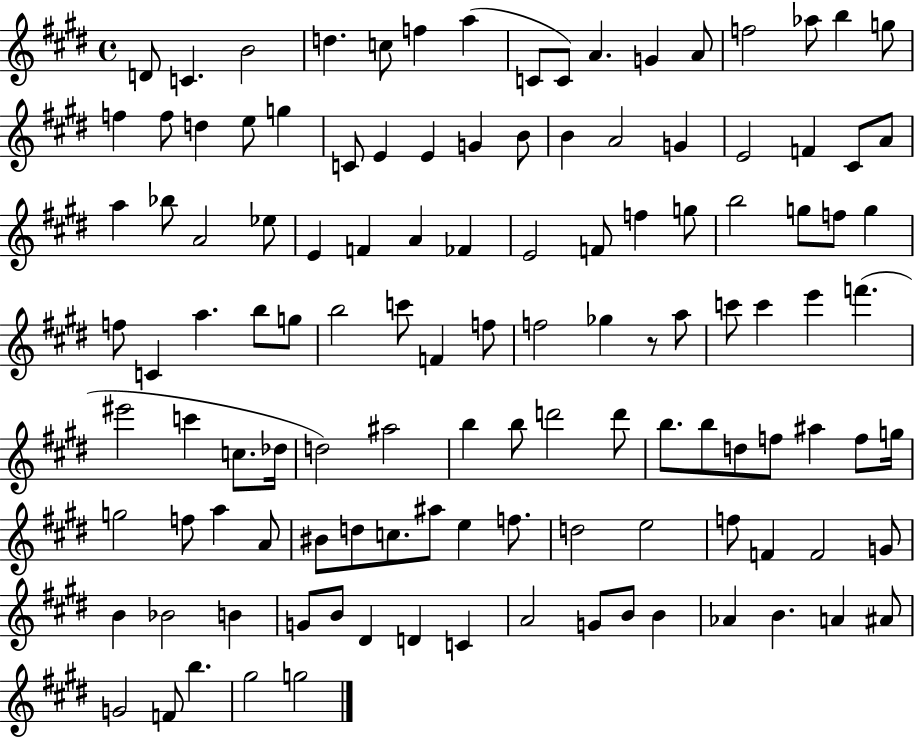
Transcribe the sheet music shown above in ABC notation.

X:1
T:
M:C
L:1/8
K:E
=D =C3 B4 | =d3 =c =f2 (a2 | =C =C) A3 =G2 A | =f4 _a b2 =g |
=f2 =f =d2 e =g2 | =C E2 E2 =G2 B | B2 A4 =G2 | E4 =F2 C A |
a2 _b A4 _e | E2 =F2 A2 _F2 | E4 =F =f2 =g | b4 =g =f =g2 |
=f =C2 a3 b =g | b4 =c' =F2 =f | =f4 _g2 z a | =c' =c'2 e'2 (=f'3 |
^e'4 =c'2 =c3/2 _d/2 | =d4) ^a4 | b2 b =d'4 =d' | b3/2 b =d =f ^a2 =f =g/2 |
=g4 =f a2 A | ^B =d =c3/2 ^a e2 =f3/2 | =d4 e4 | =f =F2 =F4 =G |
B2 _B4 =B2 | =G B D2 =D2 =C2 | A4 =G B B2 | _A2 B3 =A2 ^A |
=G4 =F b3 | g4 =g4 |]